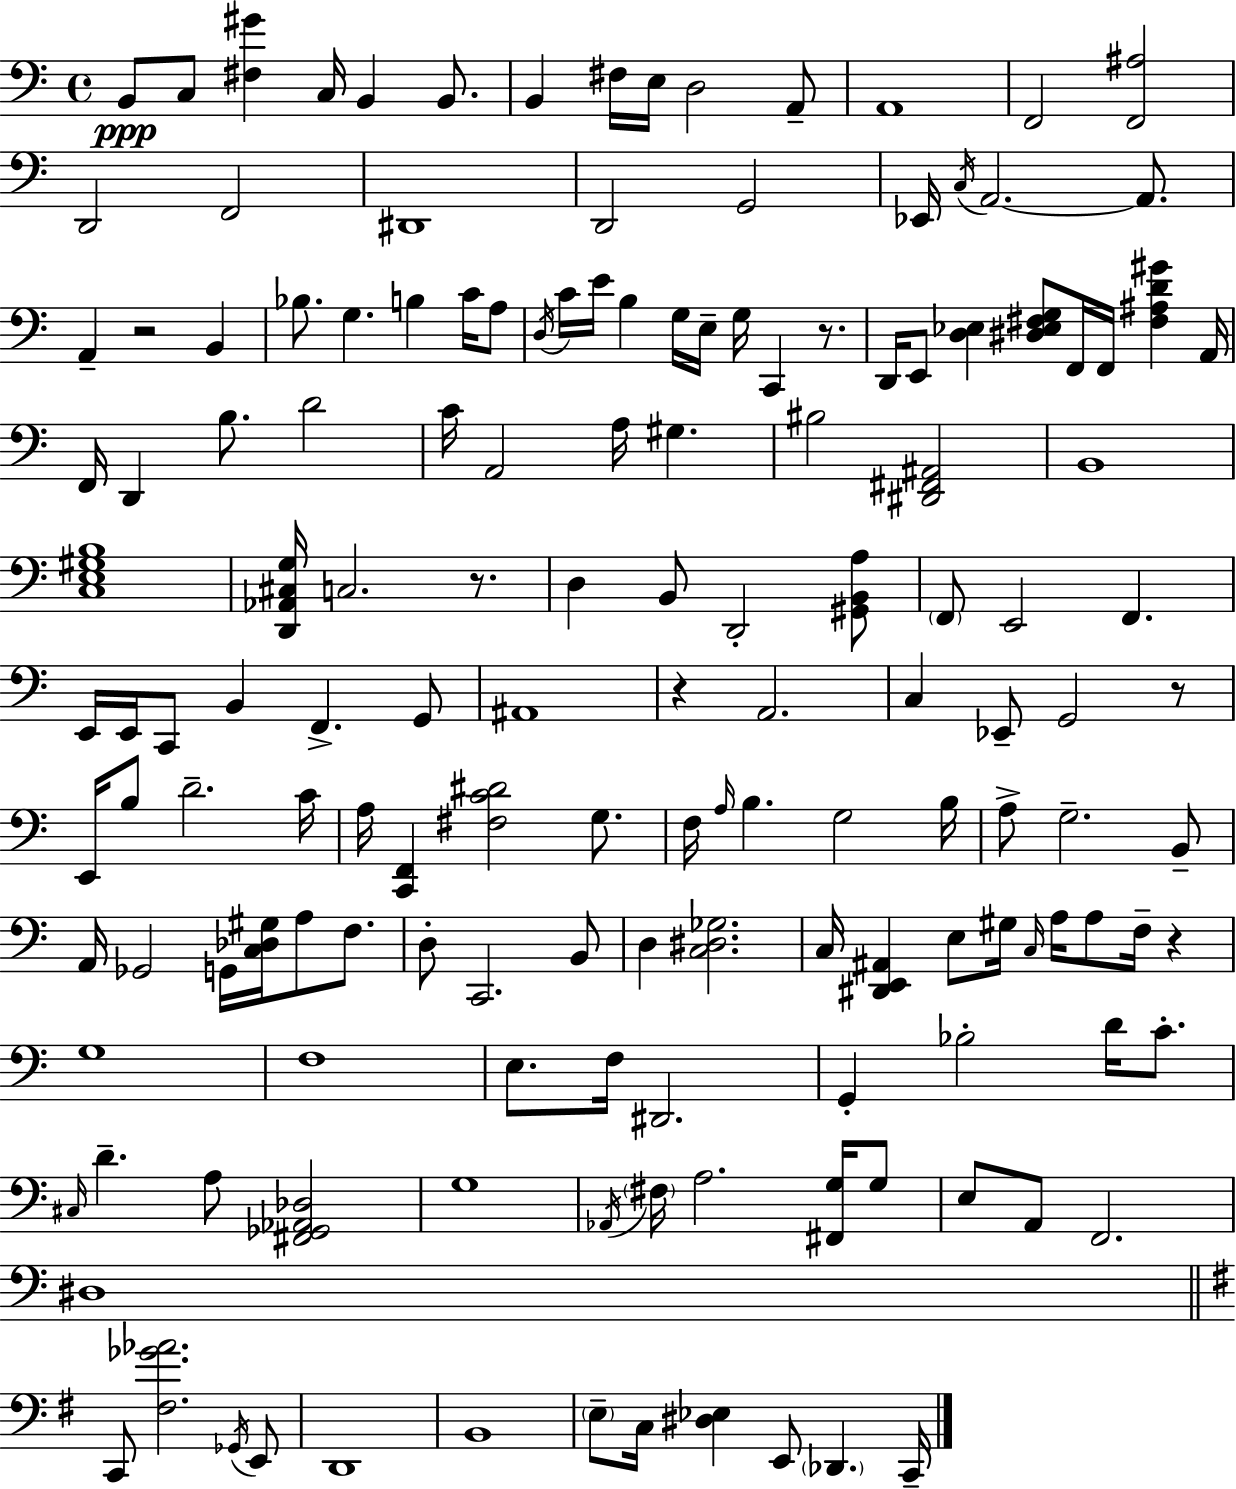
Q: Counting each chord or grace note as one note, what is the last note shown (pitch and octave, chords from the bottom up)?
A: C2